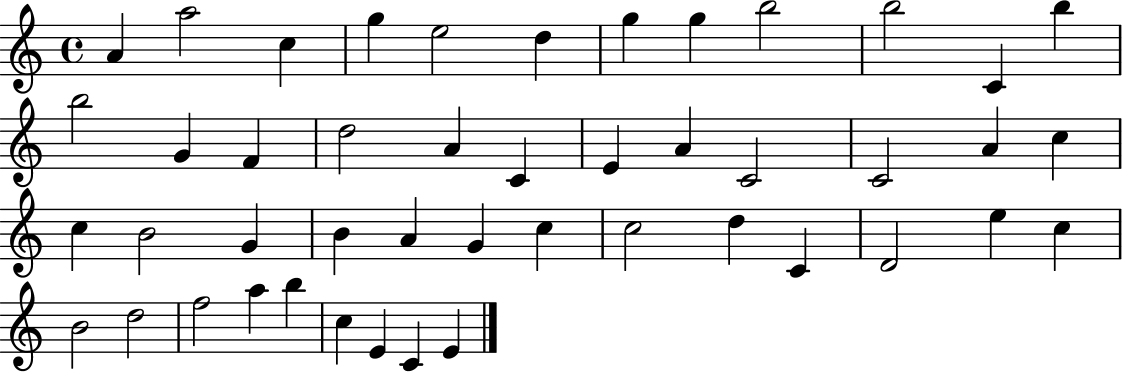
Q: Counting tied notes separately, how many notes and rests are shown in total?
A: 46